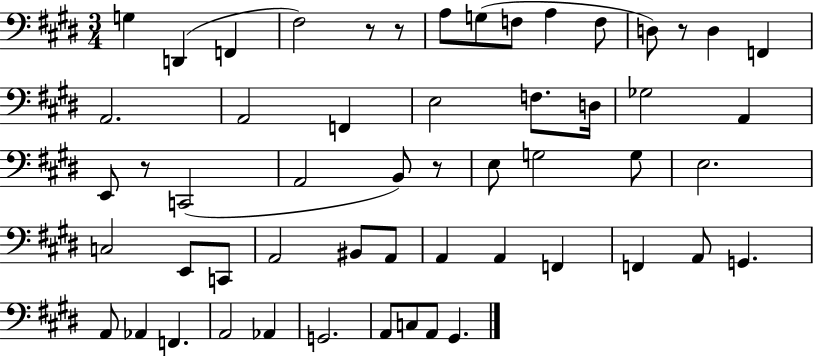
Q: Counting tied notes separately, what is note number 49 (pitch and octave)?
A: A2